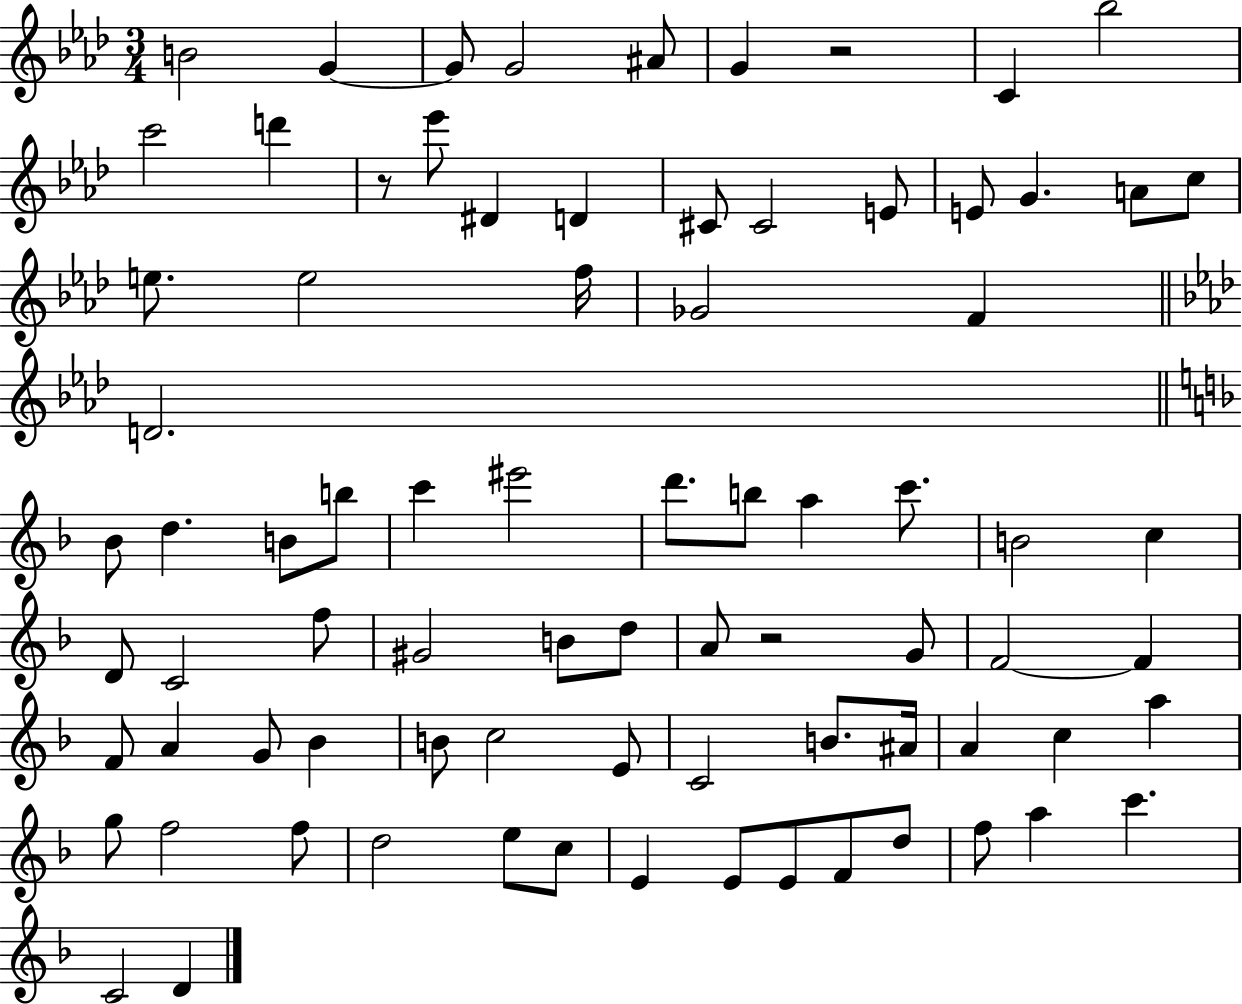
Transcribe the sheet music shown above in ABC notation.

X:1
T:
M:3/4
L:1/8
K:Ab
=B4 G2- | G G4 ^A | G2 z4 | C2 b4 |
c'4 =d'2 | z e' ^D2 =D2 | ^C ^C4 =E | =E G3 =A c |
=e3/2 =e4 f/2 | _G4 F2 ||
K:Fm
=D6 ||
K:Dm
B d3 =B =b | c'2 ^e'4 | d'3/2 =b a2 c'3/2 | =B4 c2 |
D C4 f | ^G4 =B d | A z4 G | F4- F2 |
F A2 G B2 | =B c4 E | C4 =B3/2 ^A/2 | A2 c2 a2 |
g f4 f | d4 e c | E2 E E F d | f a2 c'3 |
C4 D2 |]